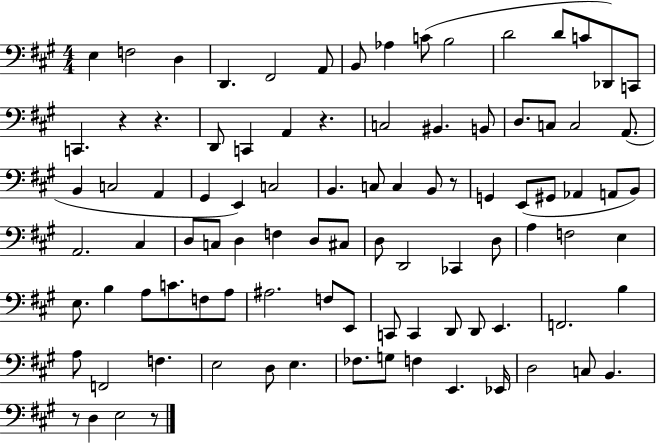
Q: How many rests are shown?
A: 6